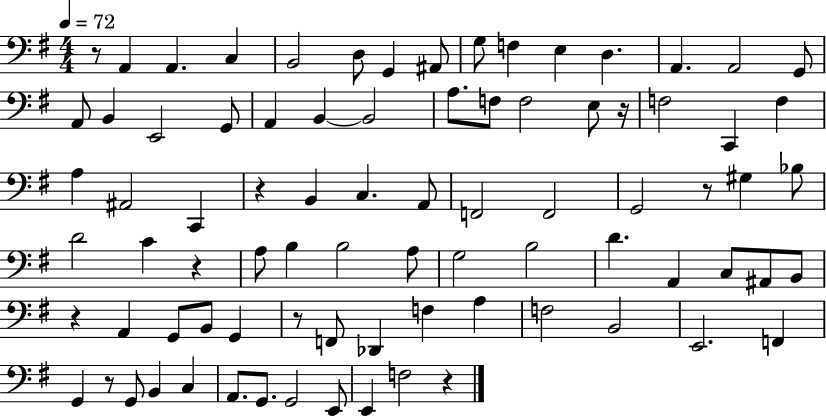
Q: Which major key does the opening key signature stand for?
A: G major